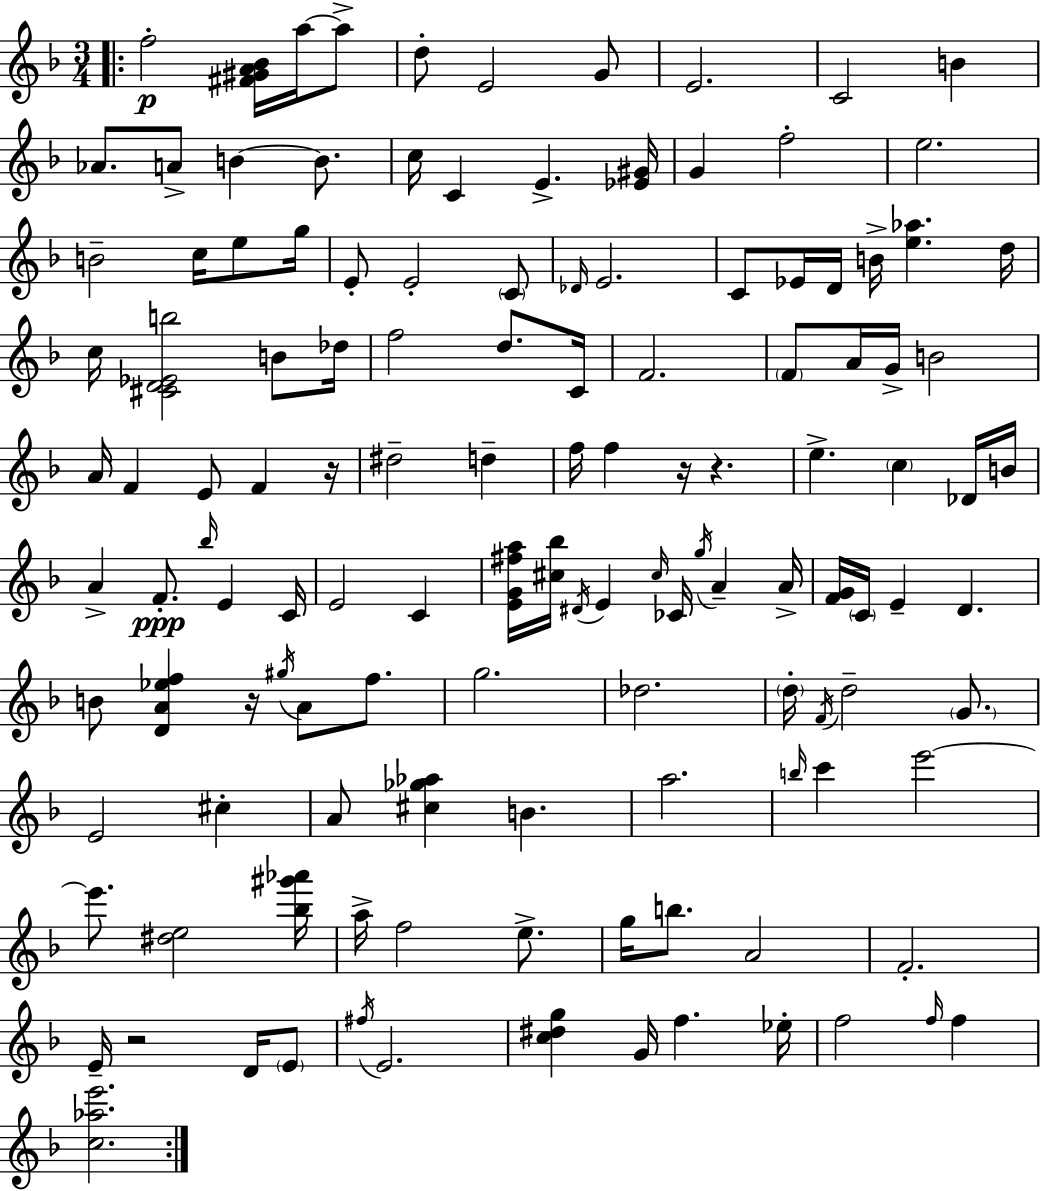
{
  \clef treble
  \numericTimeSignature
  \time 3/4
  \key d \minor
  \repeat volta 2 { \bar ".|:" f''2-.\p <fis' gis' a' bes'>16 a''16~ a''8-> | d''8-. e'2 g'8 | e'2. | c'2 b'4 | \break aes'8. a'8-> b'4~ b'8. | c''16 c'4 e'4.-> <ees' gis'>16 | g'4 f''2-. | e''2. | \break b'2-- c''16 e''8 g''16 | e'8-. e'2-. \parenthesize c'8 | \grace { des'16 } e'2. | c'8 ees'16 d'16 b'16-> <e'' aes''>4. d''16 | \break c''16 <cis' d' ees' b''>2 b'8 des''16 | f''2 d''8. c'16 | f'2. | \parenthesize f'8 a'16 g'16-> b'2 | \break a'16 f'4 e'8 f'4 r16 | dis''2-- d''4-- | f''16 f''4 r16 r4. | e''4.-> \parenthesize c''4 des'16 b'16 | \break a'4-> f'8.-.\ppp \grace { bes''16 } e'4 c'16 | e'2 c'4 | <e' g' fis'' a''>16 <cis'' bes''>16 \acciaccatura { dis'16 } e'4 \grace { cis''16 } ces'16 \acciaccatura { g''16 } a'4-- a'16-> | <f' g'>16 \parenthesize c'16 e'4-- d'4. | \break b'8 <d' a' ees'' f''>4 r16 \acciaccatura { gis''16 } a'8 f''8. | g''2. | des''2. | \parenthesize d''16-. \acciaccatura { f'16 } d''2-- \parenthesize g'8. | \break e'2 cis''4-. | a'8 <cis'' ges'' aes''>4 b'4. | a''2. | \grace { b''16 } c'''4 e'''2~ | \break e'''8. <dis'' e''>2 <bes'' gis''' aes'''>16 | a''16-> f''2 e''8.-> | g''16 b''8. a'2 | f'2.-. | \break e'16-- r2 d'16 \parenthesize e'8 | \acciaccatura { fis''16 } e'2. | <c'' dis'' g''>4 g'16 f''4. ees''16-. | f''2 \grace { f''16 } f''4 | \break <c'' aes'' e'''>2. | }
}